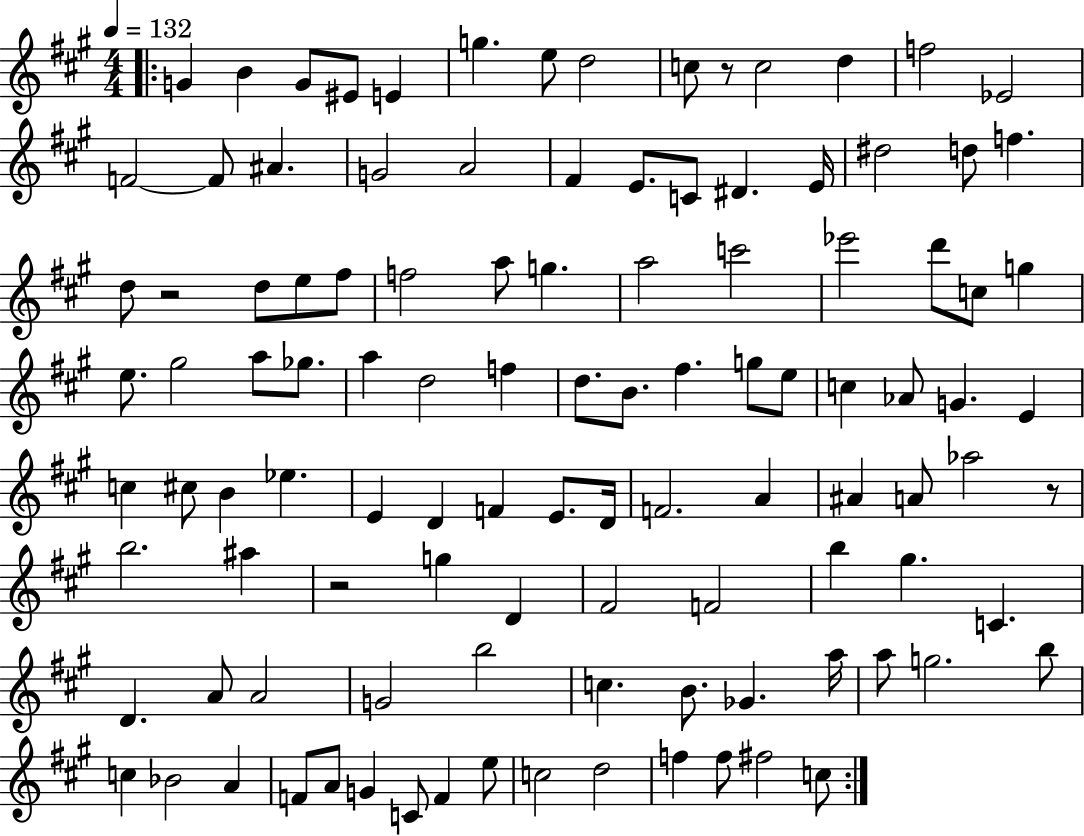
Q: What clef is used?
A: treble